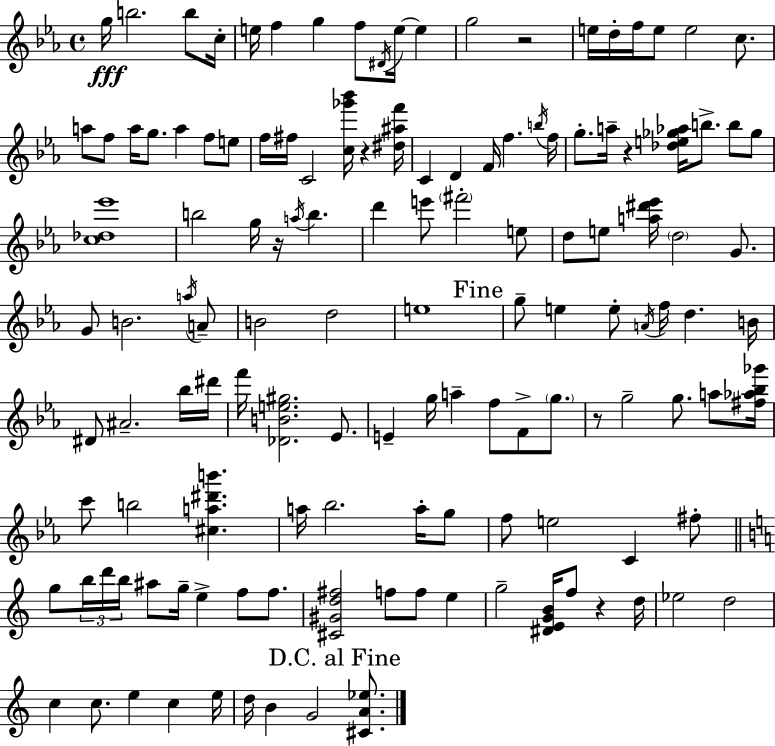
G5/s B5/h. B5/e C5/s E5/s F5/q G5/q F5/e {D#4/s} E5/s E5/q G5/h R/h E5/s D5/s F5/s E5/e E5/h C5/e. A5/e F5/e A5/s G5/e. A5/q F5/e E5/e F5/s F#5/s C4/h [C5,Gb6,Bb6]/s R/q [D#5,A#5,F6]/s C4/q D4/q F4/s F5/q. {B5/s} F5/s G5/e. A5/s R/q [Db5,E5,Gb5,Ab5]/s B5/e. B5/e Gb5/e [C5,Db5,Eb6]/w B5/h G5/s R/s {A5/s} B5/q. D6/q E6/e F#6/h E5/e D5/e E5/e [A5,D#6,Eb6]/s D5/h G4/e. G4/e B4/h. {A5/s} A4/e B4/h D5/h E5/w G5/e E5/q E5/e {A4/s} F5/s D5/q. B4/s D#4/e A#4/h. Bb5/s D#6/s F6/s [Db4,B4,E5,G#5]/h. Eb4/e. E4/q G5/s A5/q F5/e F4/e G5/e. R/e G5/h G5/e. A5/e [F#5,Ab5,Bb5,Gb6]/s C6/e B5/h [C#5,A5,D#6,B6]/q. A5/s Bb5/h. A5/s G5/e F5/e E5/h C4/q F#5/e G5/e 3(B5/s D6/s B5/s) A#5/e G5/s E5/q F5/e F5/e. [C#4,G#4,D5,F#5]/h F5/e F5/e E5/q G5/h [D#4,E4,G4,B4]/s F5/e R/q D5/s Eb5/h D5/h C5/q C5/e. E5/q C5/q E5/s D5/s B4/q G4/h [C#4,A4,Eb5]/e.